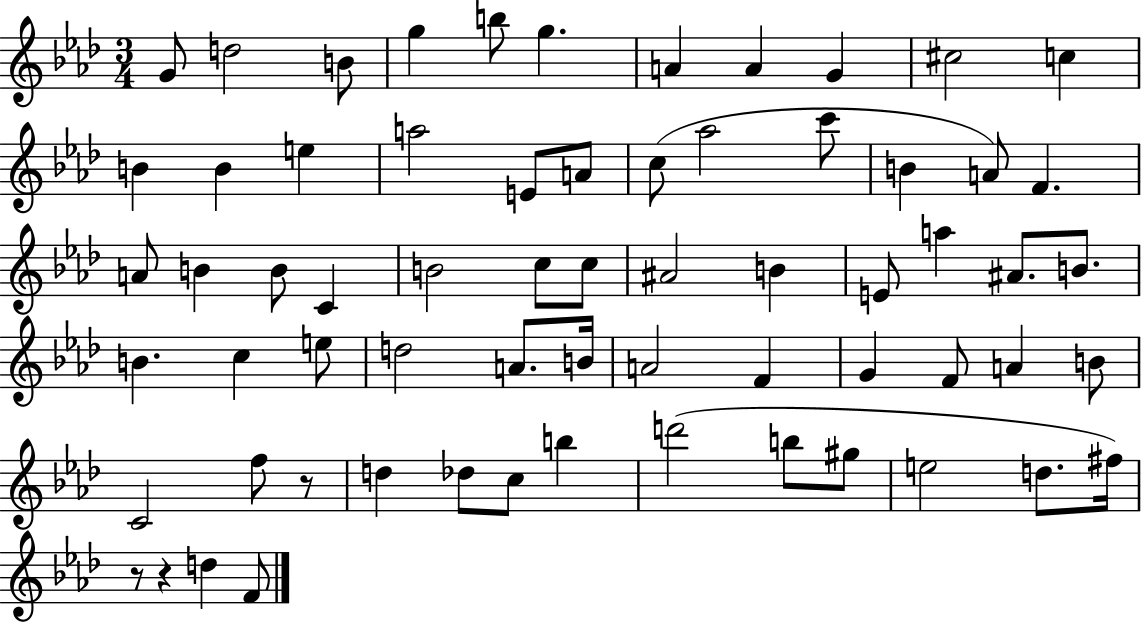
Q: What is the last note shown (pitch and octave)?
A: F4